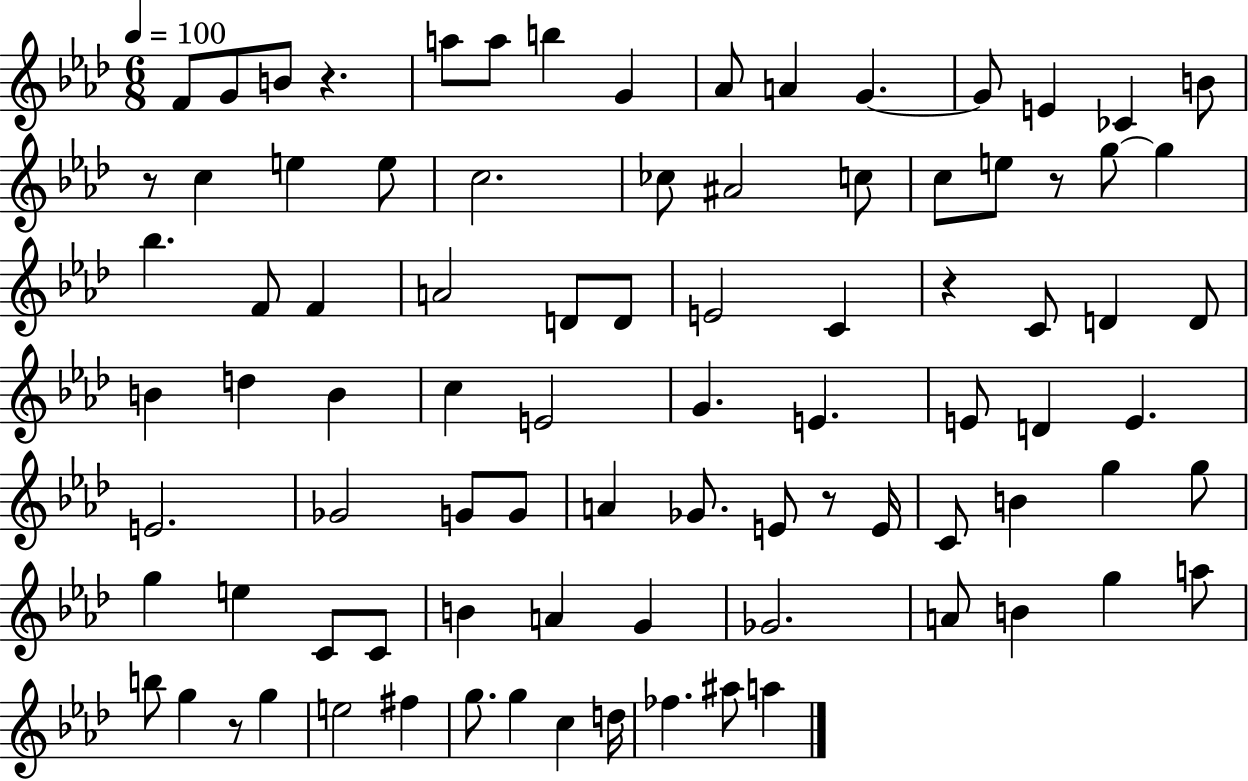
F4/e G4/e B4/e R/q. A5/e A5/e B5/q G4/q Ab4/e A4/q G4/q. G4/e E4/q Cb4/q B4/e R/e C5/q E5/q E5/e C5/h. Cb5/e A#4/h C5/e C5/e E5/e R/e G5/e G5/q Bb5/q. F4/e F4/q A4/h D4/e D4/e E4/h C4/q R/q C4/e D4/q D4/e B4/q D5/q B4/q C5/q E4/h G4/q. E4/q. E4/e D4/q E4/q. E4/h. Gb4/h G4/e G4/e A4/q Gb4/e. E4/e R/e E4/s C4/e B4/q G5/q G5/e G5/q E5/q C4/e C4/e B4/q A4/q G4/q Gb4/h. A4/e B4/q G5/q A5/e B5/e G5/q R/e G5/q E5/h F#5/q G5/e. G5/q C5/q D5/s Fb5/q. A#5/e A5/q